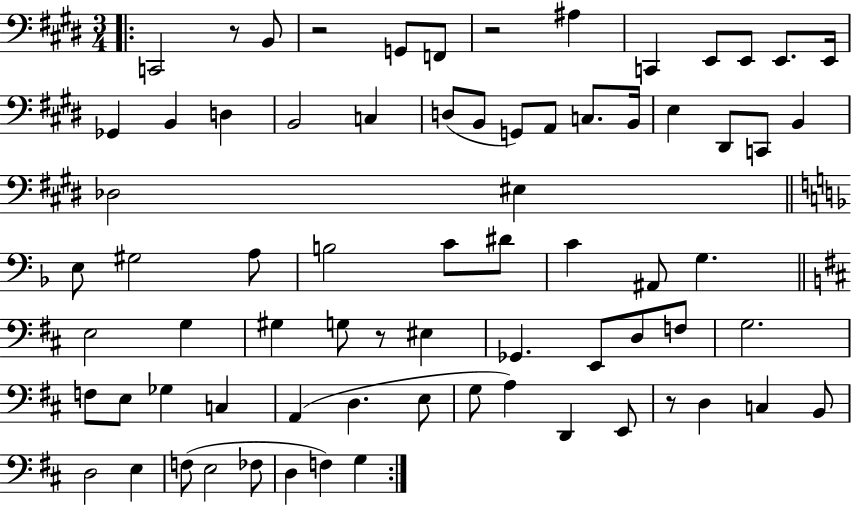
{
  \clef bass
  \numericTimeSignature
  \time 3/4
  \key e \major
  \repeat volta 2 { \bar ".|:" c,2 r8 b,8 | r2 g,8 f,8 | r2 ais4 | c,4 e,8 e,8 e,8. e,16 | \break ges,4 b,4 d4 | b,2 c4 | d8( b,8 g,8) a,8 c8. b,16 | e4 dis,8 c,8 b,4 | \break des2 eis4 | \bar "||" \break \key f \major e8 gis2 a8 | b2 c'8 dis'8 | c'4 ais,8 g4. | \bar "||" \break \key b \minor e2 g4 | gis4 g8 r8 eis4 | ges,4. e,8 d8 f8 | g2. | \break f8 e8 ges4 c4 | a,4( d4. e8 | g8 a4) d,4 e,8 | r8 d4 c4 b,8 | \break d2 e4 | f8( e2 fes8 | d4 f4) g4 | }
}